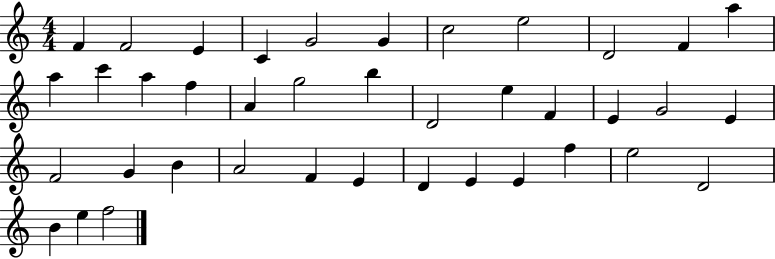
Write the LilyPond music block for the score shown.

{
  \clef treble
  \numericTimeSignature
  \time 4/4
  \key c \major
  f'4 f'2 e'4 | c'4 g'2 g'4 | c''2 e''2 | d'2 f'4 a''4 | \break a''4 c'''4 a''4 f''4 | a'4 g''2 b''4 | d'2 e''4 f'4 | e'4 g'2 e'4 | \break f'2 g'4 b'4 | a'2 f'4 e'4 | d'4 e'4 e'4 f''4 | e''2 d'2 | \break b'4 e''4 f''2 | \bar "|."
}